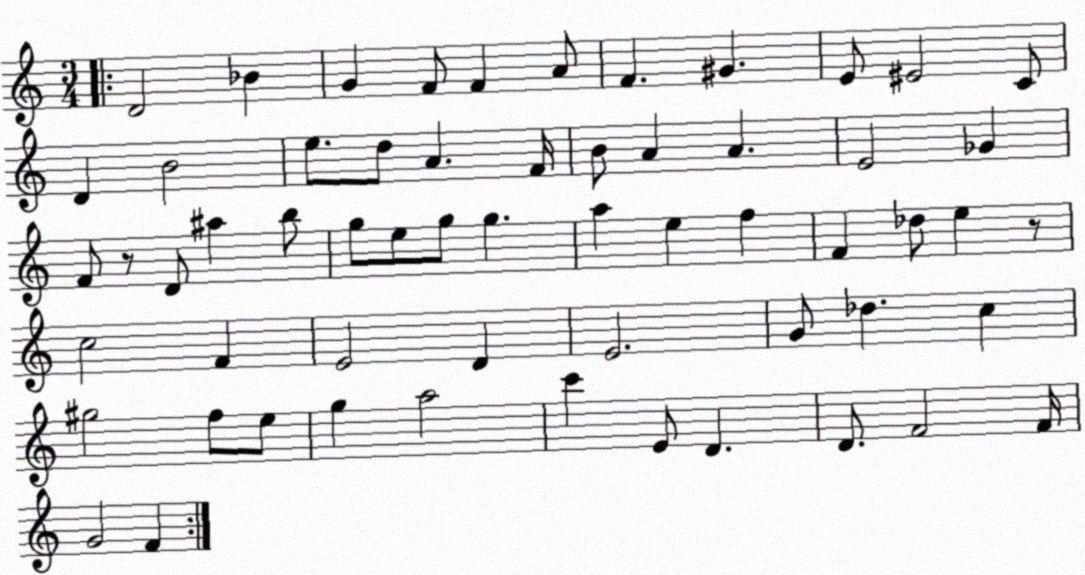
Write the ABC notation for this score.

X:1
T:
M:3/4
L:1/8
K:C
|: D4 _B2 | G2 F F2 A | F3 ^G3 | E ^E4 C |
D2 B4 | e3/2 d A3 F/2 | B A2 A3 | E4 _G2 |
F z D ^a2 b | g e g g3 | a2 e2 f2 | F2 _d e2 z |
c4 F2 | E4 D2 | E6 | G _d3 c2 |
^g4 f e | g2 a4 | c'2 E D3 | D3/2 F4 F/2 |
G4 F2 :|